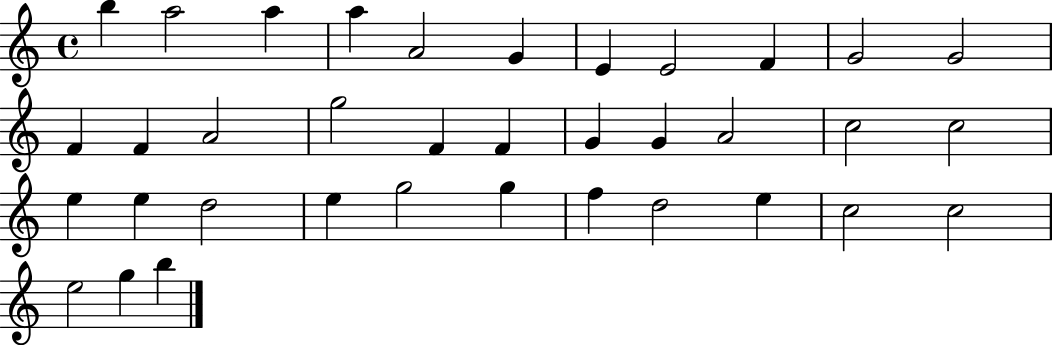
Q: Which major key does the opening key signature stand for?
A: C major